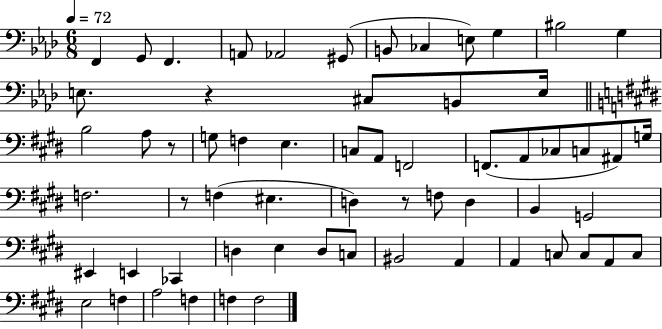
{
  \clef bass
  \numericTimeSignature
  \time 6/8
  \key aes \major
  \tempo 4 = 72
  f,4 g,8 f,4. | a,8 aes,2 gis,8( | b,8 ces4 e8) g4 | bis2 g4 | \break e8. r4 cis8 b,8 e16 | \bar "||" \break \key e \major b2 a8 r8 | g8 f4 e4. | c8 a,8 f,2 | f,8.( a,8 ces8 c8 ais,8) g16 | \break f2. | r8 f4( eis4. | d4) r8 f8 d4 | b,4 g,2 | \break eis,4 e,4 ces,4 | d4 e4 d8 c8 | bis,2 a,4 | a,4 c8 c8 a,8 c8 | \break e2 f4 | a2 f4 | f4 f2 | \bar "|."
}